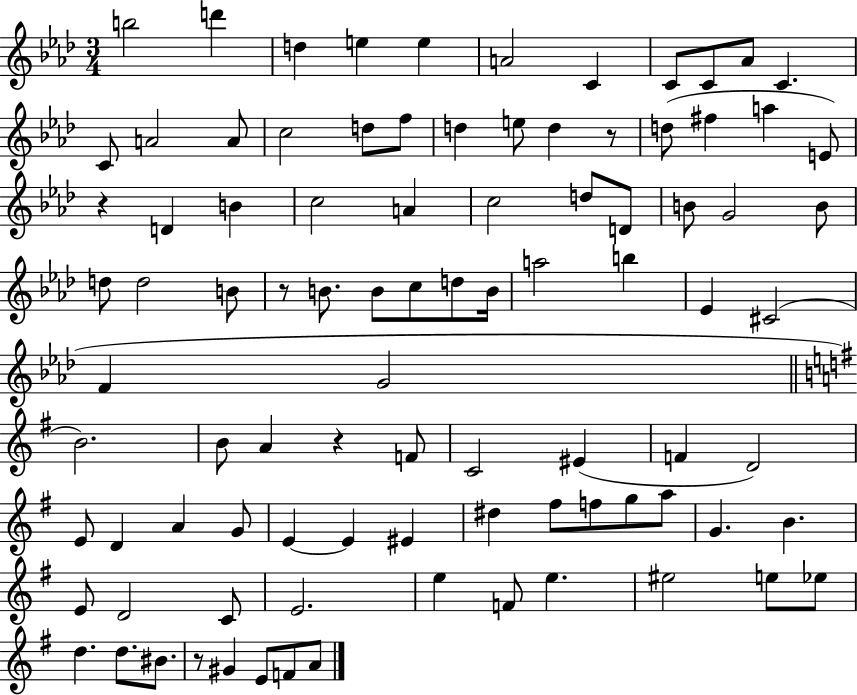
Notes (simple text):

B5/h D6/q D5/q E5/q E5/q A4/h C4/q C4/e C4/e Ab4/e C4/q. C4/e A4/h A4/e C5/h D5/e F5/e D5/q E5/e D5/q R/e D5/e F#5/q A5/q E4/e R/q D4/q B4/q C5/h A4/q C5/h D5/e D4/e B4/e G4/h B4/e D5/e D5/h B4/e R/e B4/e. B4/e C5/e D5/e B4/s A5/h B5/q Eb4/q C#4/h F4/q G4/h B4/h. B4/e A4/q R/q F4/e C4/h E#4/q F4/q D4/h E4/e D4/q A4/q G4/e E4/q E4/q E#4/q D#5/q F#5/e F5/e G5/e A5/e G4/q. B4/q. E4/e D4/h C4/e E4/h. E5/q F4/e E5/q. E#5/h E5/e Eb5/e D5/q. D5/e. B#4/e. R/e G#4/q E4/e F4/e A4/e